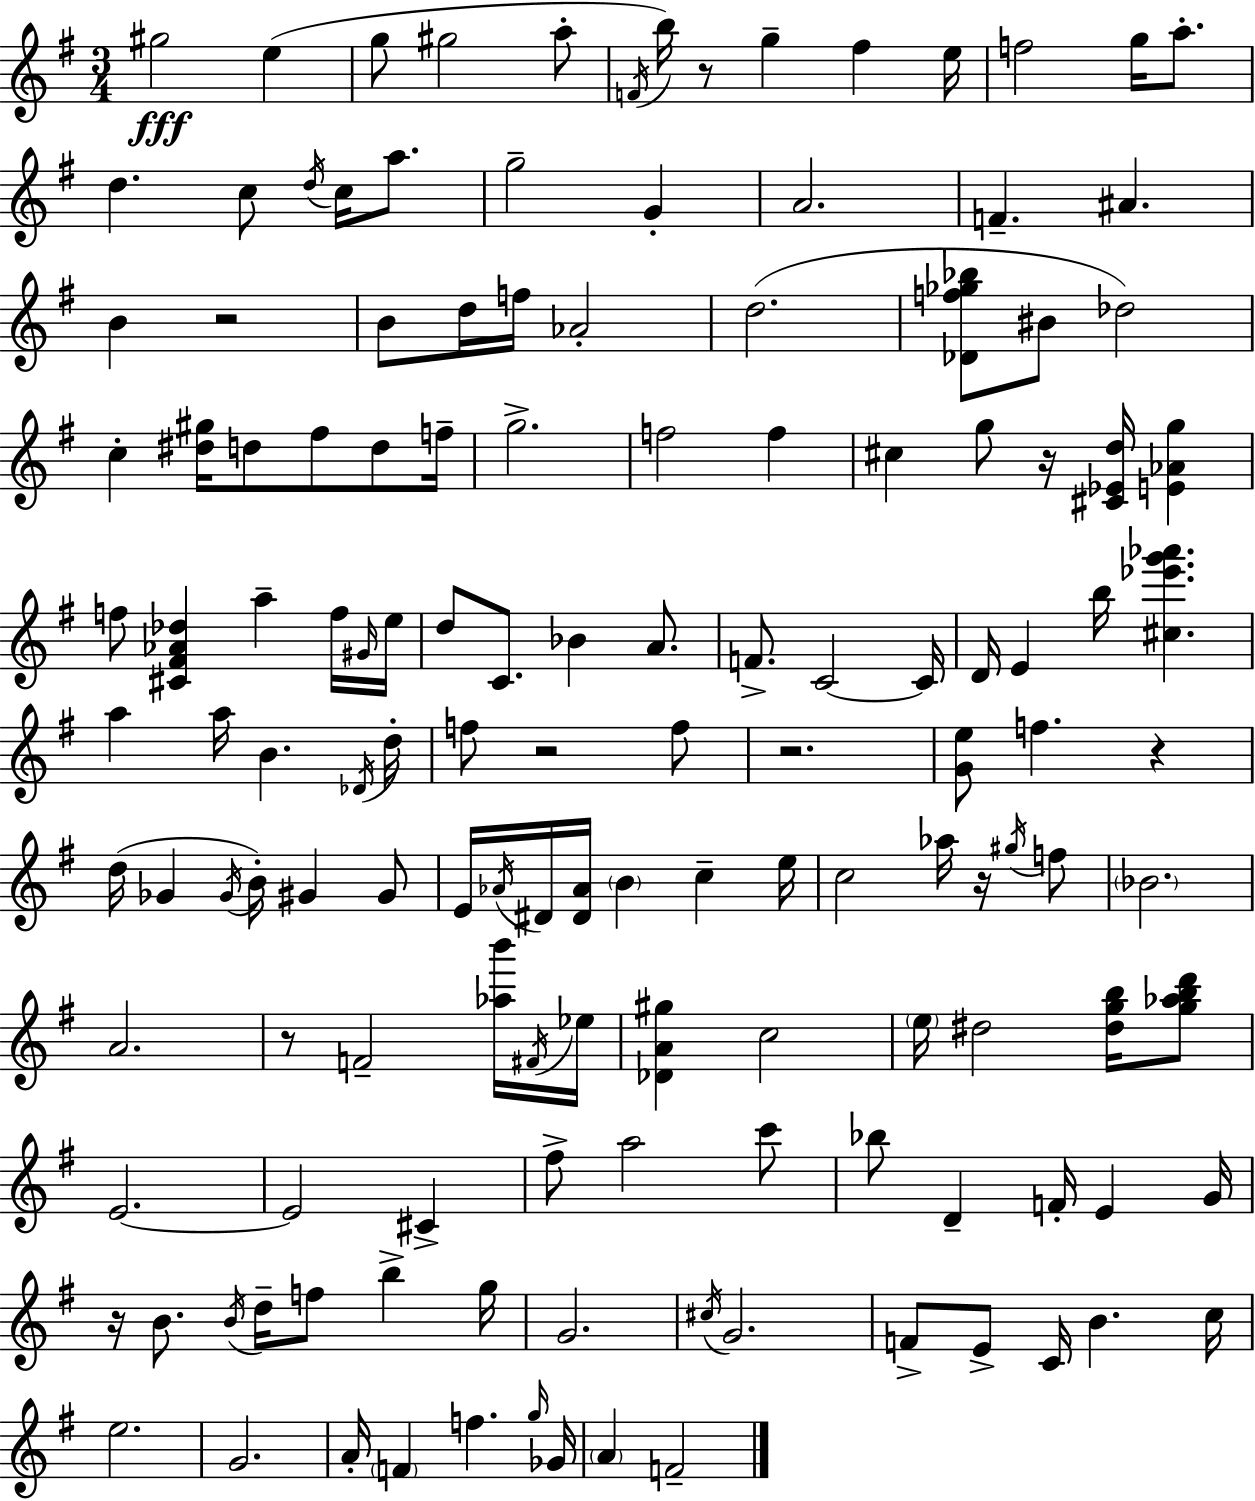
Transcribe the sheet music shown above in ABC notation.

X:1
T:
M:3/4
L:1/8
K:G
!fff!^g4 (e2 | g ^g4 .a | {/=F/2} b/2) z !tenuto!g2 ^f2 e/2 | =f4 g/2 .a3/2 |
d3 c {/d/2} c/2 a3/2 | !tenuto!g4 .G2 | A6 | !tenuto!=F3 ^A3 |
B2 z4 | B d/2 =f/2 ._A4 | (d6 | [_D=f_g_b] ^B _d4) |
.c2 [^d^g]/2 =d f =d !tenuto!=f/2 | !accent!g6 | =f4 =f2 | ^c2 g z/2 [^C_Ed]/2 [=E_Ag]2 |
=f [^C^F_A_d]2 !tenuto!=a2 =f/2 {^G/2} e/2 | d C3/2 _B2 A3/2 | !accent!=F3/2 C4- C/2 | D/2 E2 b/2 [^c_e'g'_a']3 |
a2 a/2 B3 {/_D/2} .=d/2 | =f z4 =f | z6 | [Ge] =f3 z2 |
(d/2 _G2 {/_G/2} .B/2) ^G2 ^G | E/2 {/_A/2} ^D/2 [^D_A]/2 B2 !tenuto!c2 e/2 | c4 _a/2 z/2 {/^g/2} =f | _B6 |
A6 | z !tenuto!=F4 [_ab']/2 {/^F/2} _e/2 | [_DA^g]2 c4 | e/2 ^d4 [^dgb]/2 [g_ab=d'] |
E6- | E4 !accent!^C2 | !accent!f a4 c' | _b !tenuto!D2 .=F/2 E2 G/2 |
z/2 B3/2 {/B/2} !tenuto!d/2 =f !accent!b2 g/2 | G6 | {/^c/2} G6 | !accent!=F !accent!E C/2 B3 c/2 |
e6 | G6 | .A/2 =F2 =f3 {g/2} _G/2 | A2 !tenuto!=F4 |]